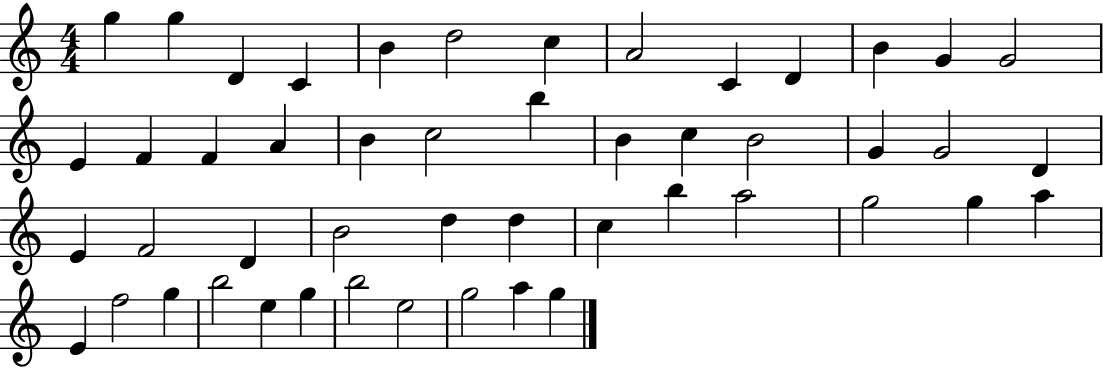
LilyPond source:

{
  \clef treble
  \numericTimeSignature
  \time 4/4
  \key c \major
  g''4 g''4 d'4 c'4 | b'4 d''2 c''4 | a'2 c'4 d'4 | b'4 g'4 g'2 | \break e'4 f'4 f'4 a'4 | b'4 c''2 b''4 | b'4 c''4 b'2 | g'4 g'2 d'4 | \break e'4 f'2 d'4 | b'2 d''4 d''4 | c''4 b''4 a''2 | g''2 g''4 a''4 | \break e'4 f''2 g''4 | b''2 e''4 g''4 | b''2 e''2 | g''2 a''4 g''4 | \break \bar "|."
}